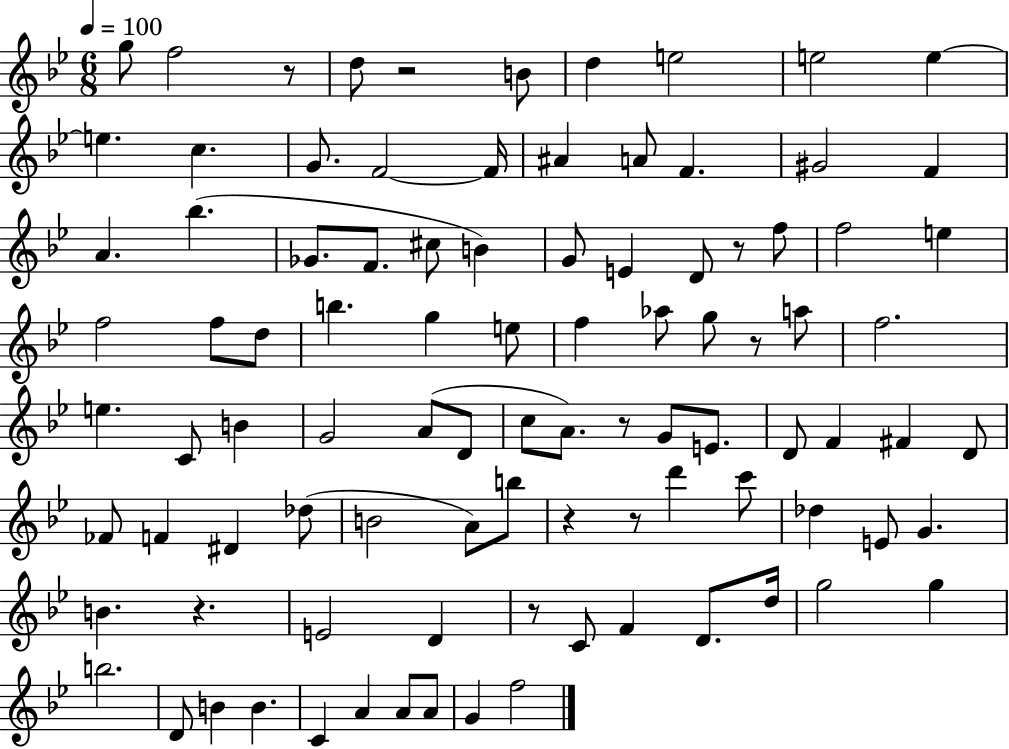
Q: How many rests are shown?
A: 9